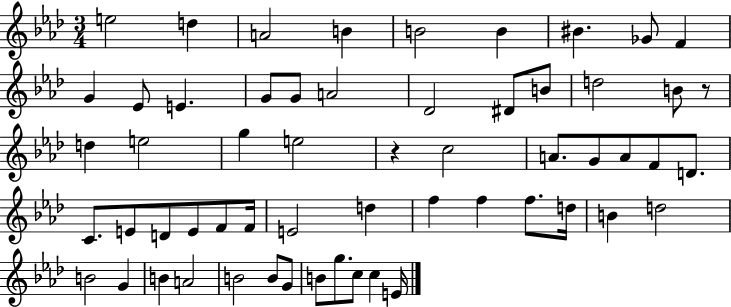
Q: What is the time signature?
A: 3/4